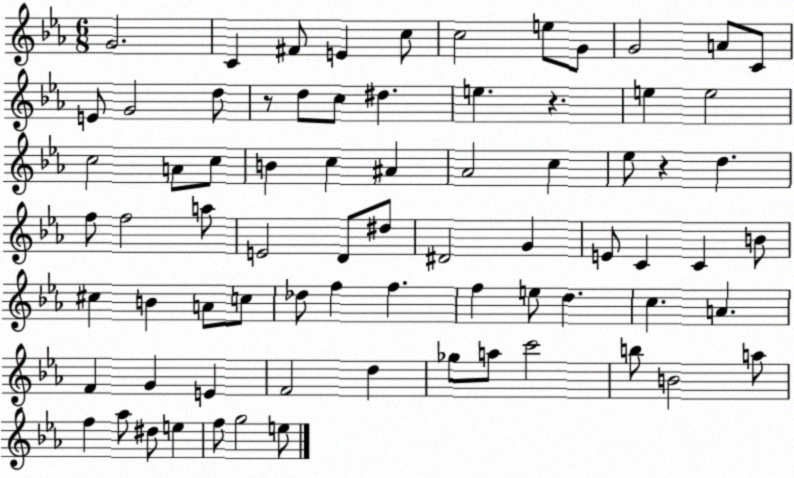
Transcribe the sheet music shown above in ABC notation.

X:1
T:
M:6/8
L:1/8
K:Eb
G6 | C2 ^F =E2 c | c4 =e G | G4 =A C |
=E G4 d | z d c ^d3 | =e3 z3 | =e2 =e4 |
c4 =A c | =B2 c2 ^A2 | A4 c2 | e z2 d3 |
f f4 =a | =E4 D ^d | ^D4 G2 | =E C2 C2 =B |
^c2 =B2 =A =c | _d f2 f3 | f2 =e d3 | c3 =A3 |
F2 G2 =E2 | F4 d2 | _g =a c'4 | =b =B4 =a |
f2 a ^d =e2 | f g4 =e |]